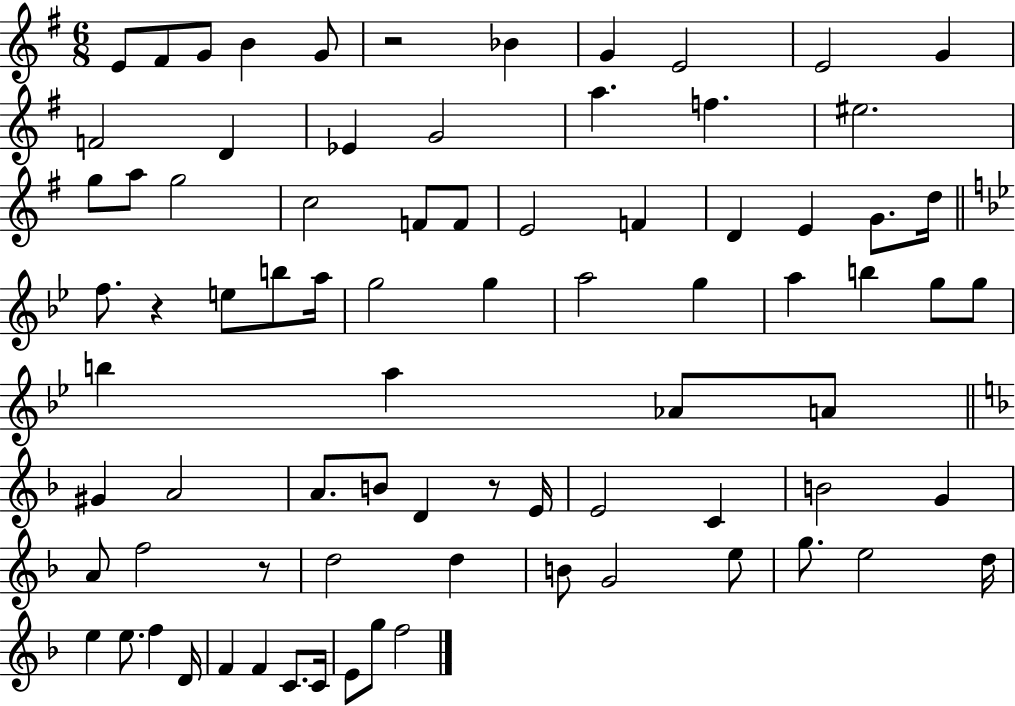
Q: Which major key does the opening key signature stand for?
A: G major